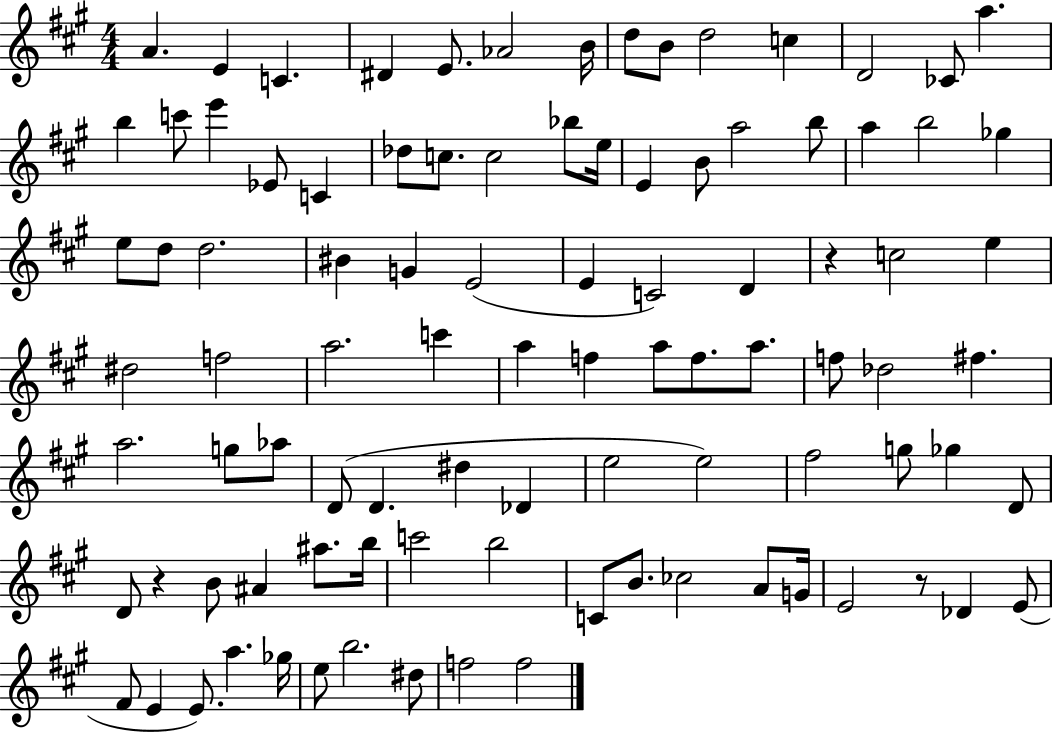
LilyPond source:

{
  \clef treble
  \numericTimeSignature
  \time 4/4
  \key a \major
  a'4. e'4 c'4. | dis'4 e'8. aes'2 b'16 | d''8 b'8 d''2 c''4 | d'2 ces'8 a''4. | \break b''4 c'''8 e'''4 ees'8 c'4 | des''8 c''8. c''2 bes''8 e''16 | e'4 b'8 a''2 b''8 | a''4 b''2 ges''4 | \break e''8 d''8 d''2. | bis'4 g'4 e'2( | e'4 c'2) d'4 | r4 c''2 e''4 | \break dis''2 f''2 | a''2. c'''4 | a''4 f''4 a''8 f''8. a''8. | f''8 des''2 fis''4. | \break a''2. g''8 aes''8 | d'8( d'4. dis''4 des'4 | e''2 e''2) | fis''2 g''8 ges''4 d'8 | \break d'8 r4 b'8 ais'4 ais''8. b''16 | c'''2 b''2 | c'8 b'8. ces''2 a'8 g'16 | e'2 r8 des'4 e'8( | \break fis'8 e'4 e'8.) a''4. ges''16 | e''8 b''2. dis''8 | f''2 f''2 | \bar "|."
}